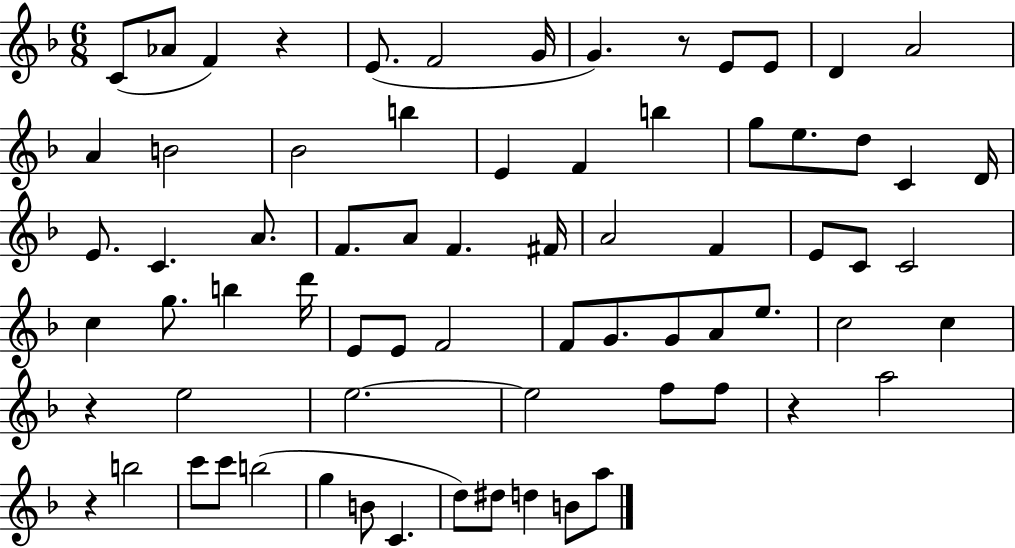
X:1
T:
M:6/8
L:1/8
K:F
(C _A F2) z2 | (E3/2 F4 G/2 | G3) z E E | D2 A4 |
A2 =B4 | B4 =b2 | E2 F2 =b2 | g e3/2 d C2 D/2 |
E3/2 C3 A3/2 | F3/2 A F3 ^F/2 | A4 F2 | E C C4 |
c2 g3/2 =b2 d'/2 | E E F4 | F G3/2 G A e3/2 | c4 c2 |
z2 e4 | e6- | e4 f f | z2 a4 |
z2 =b4 | c' c' (=b4 | g2 =B C3 | d) ^d =d2 =B a |]